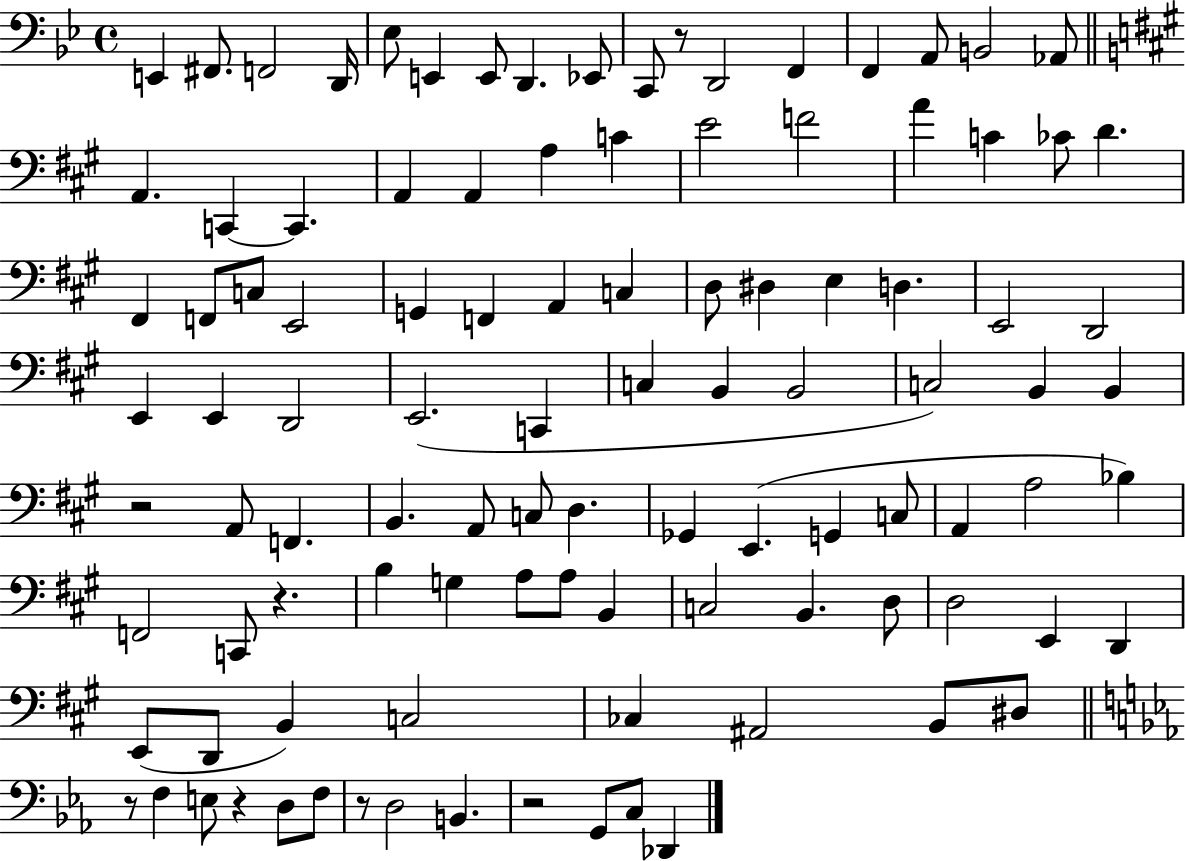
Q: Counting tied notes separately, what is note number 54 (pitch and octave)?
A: B2